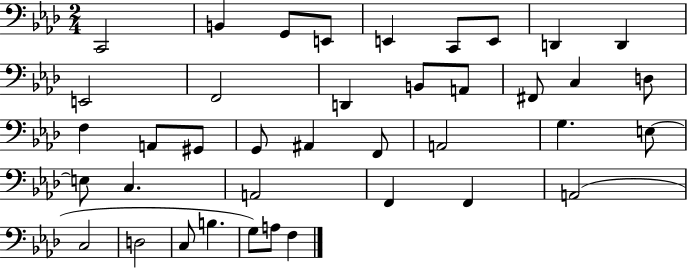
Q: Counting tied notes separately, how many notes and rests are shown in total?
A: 39